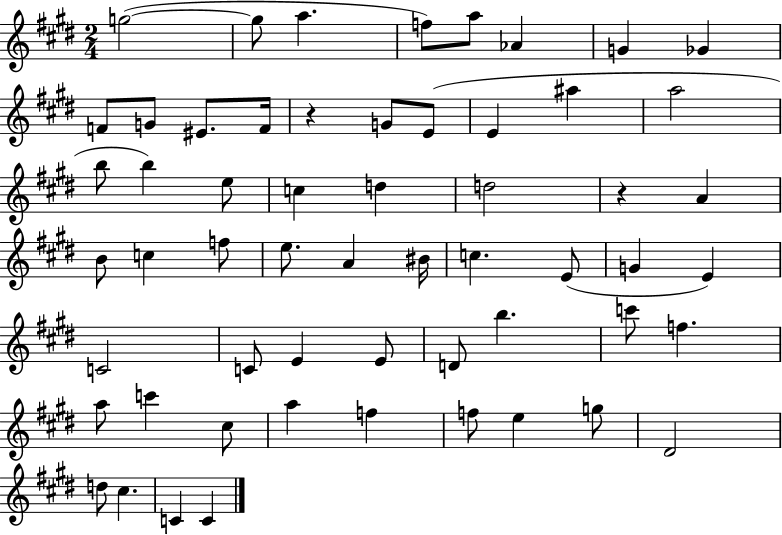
X:1
T:
M:2/4
L:1/8
K:E
(=g4- | =g a3 | =f) a _A2 | =G2 _G2 |
=F =G ^E3/2 =F/2 | z2 =G (E | E2 ^a2 | a4 |
b b2) e | =c2 =d2 | =d4 | z2 A2 |
B =c2 =f | e3/2 A2 ^B/2 | =c3 (E | =G2 E2) |
=C4 | =C E2 E | =D b3 | =c' =f3 |
a =c'2 ^c | a2 =f2 | =f e2 =g | D4 |
=d c3 | =C2 =C2 |]